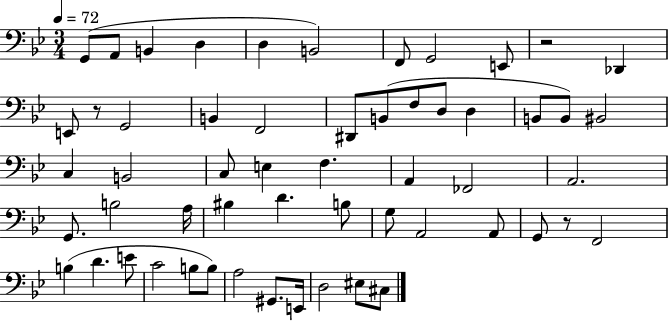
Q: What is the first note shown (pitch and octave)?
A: G2